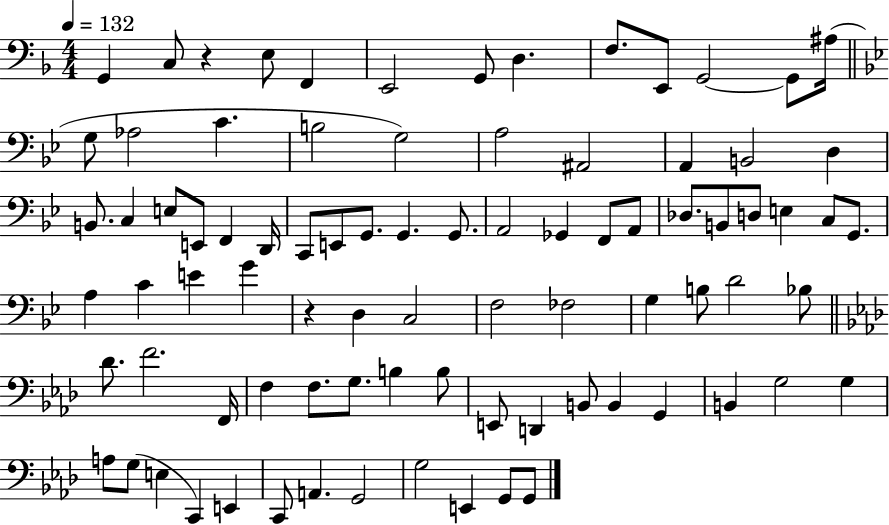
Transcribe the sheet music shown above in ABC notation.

X:1
T:
M:4/4
L:1/8
Q:1/4=132
K:F clef=bass
G,,2 C, z2 E, F,,2 | E,,4 G,, D,3 | F,3/2 E,, G,,4- G,, (^A,/2 ||
K:Gm clef=bass
G, _A,4 C3 | =B,4 G,4) | A,4 ^A,,4 | A,,2 =B,,4 D,2 |
=B,,3/2 C,2 =E, =E,, F,,2 D,,/2 | C,, =E,, G,,3/2 G,,3 G,,3/2 | A,,4 _G,,2 F,, A,, | _D,3/2 =B,, =D, =E,2 C, G,,3/2 |
A,2 C2 =E2 G2 | z2 D,2 C,4 | F,4 _F,4 | G,2 =B, D4 _B, ||
K:Ab clef=bass
D3/2 F6 F,,/2 | F,2 F,3/2 G,3/2 =B,2 =B, | =E,, =D,,2 =B,, =B,,2 G,,2 | =B,,2 G,4 G,2 |
=A, (G, =E,2 C,,2) =E,,2 | C,, =A,,3 G,,4 | G,4 =E,,2 G,, G,, |]